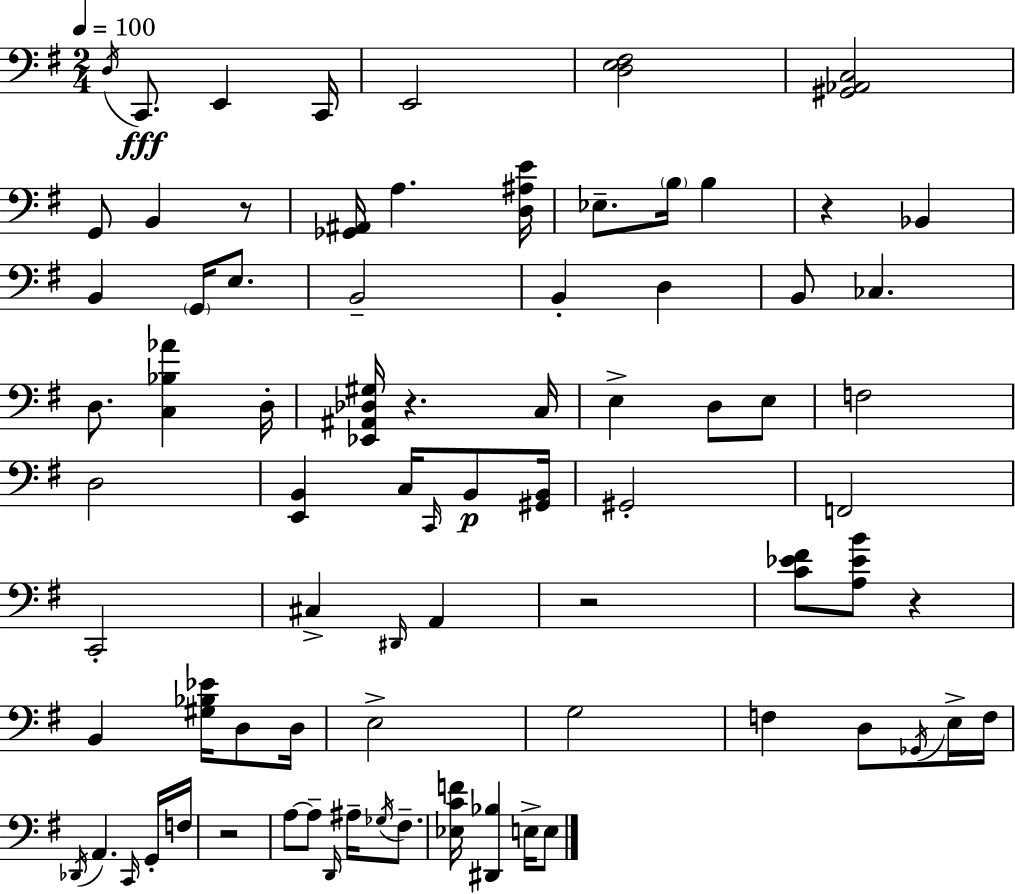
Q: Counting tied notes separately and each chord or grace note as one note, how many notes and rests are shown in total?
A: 79